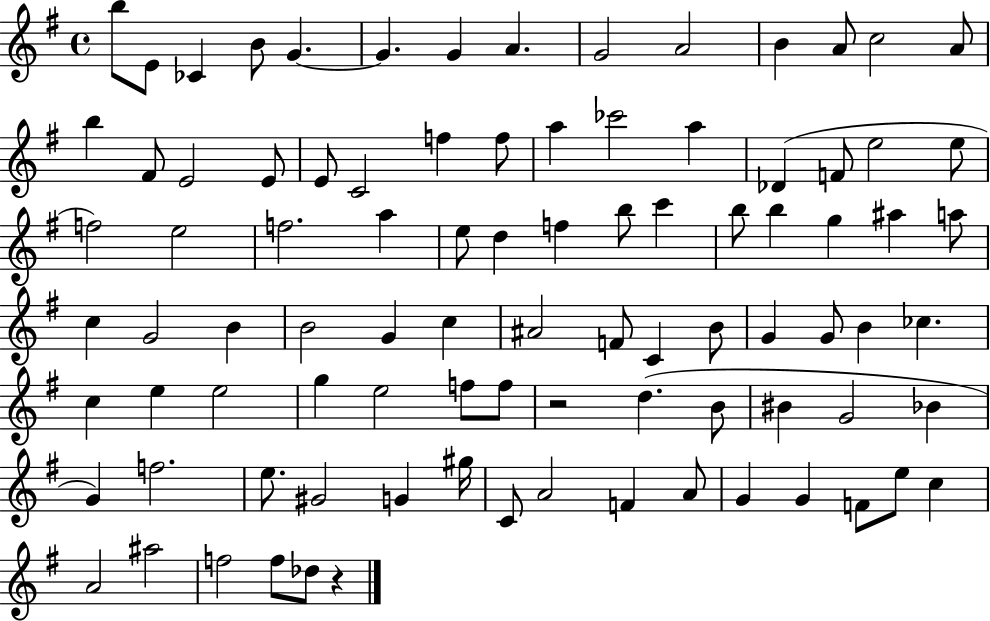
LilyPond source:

{
  \clef treble
  \time 4/4
  \defaultTimeSignature
  \key g \major
  b''8 e'8 ces'4 b'8 g'4.~ | g'4. g'4 a'4. | g'2 a'2 | b'4 a'8 c''2 a'8 | \break b''4 fis'8 e'2 e'8 | e'8 c'2 f''4 f''8 | a''4 ces'''2 a''4 | des'4( f'8 e''2 e''8 | \break f''2) e''2 | f''2. a''4 | e''8 d''4 f''4 b''8 c'''4 | b''8 b''4 g''4 ais''4 a''8 | \break c''4 g'2 b'4 | b'2 g'4 c''4 | ais'2 f'8 c'4 b'8 | g'4 g'8 b'4 ces''4. | \break c''4 e''4 e''2 | g''4 e''2 f''8 f''8 | r2 d''4.( b'8 | bis'4 g'2 bes'4 | \break g'4) f''2. | e''8. gis'2 g'4 gis''16 | c'8 a'2 f'4 a'8 | g'4 g'4 f'8 e''8 c''4 | \break a'2 ais''2 | f''2 f''8 des''8 r4 | \bar "|."
}